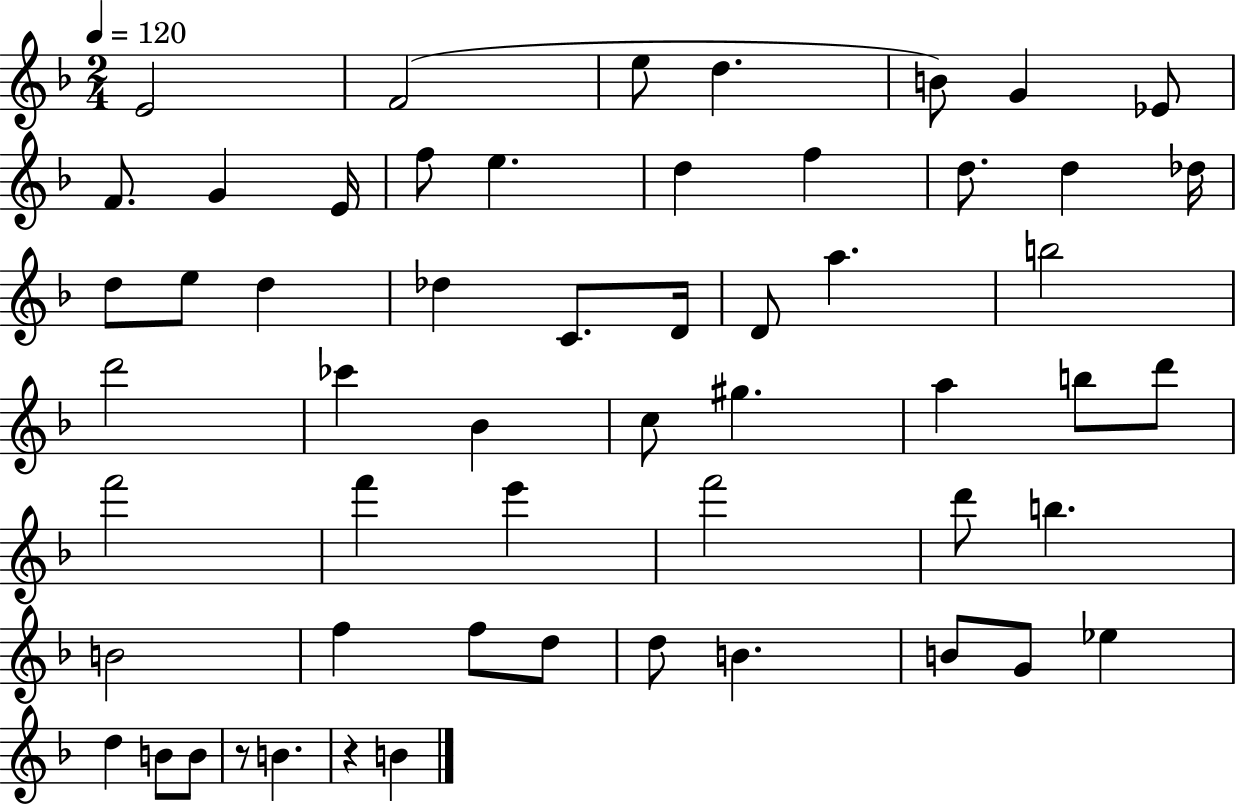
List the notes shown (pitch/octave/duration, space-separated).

E4/h F4/h E5/e D5/q. B4/e G4/q Eb4/e F4/e. G4/q E4/s F5/e E5/q. D5/q F5/q D5/e. D5/q Db5/s D5/e E5/e D5/q Db5/q C4/e. D4/s D4/e A5/q. B5/h D6/h Cb6/q Bb4/q C5/e G#5/q. A5/q B5/e D6/e F6/h F6/q E6/q F6/h D6/e B5/q. B4/h F5/q F5/e D5/e D5/e B4/q. B4/e G4/e Eb5/q D5/q B4/e B4/e R/e B4/q. R/q B4/q